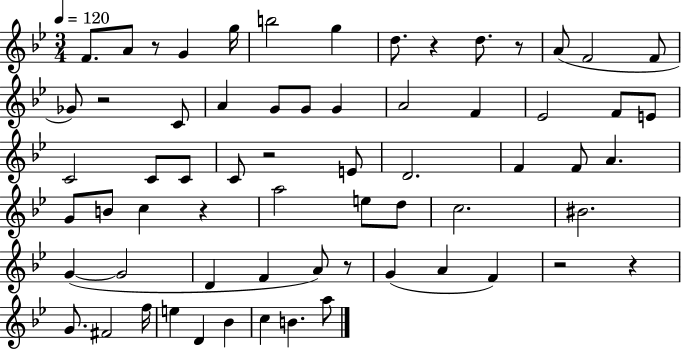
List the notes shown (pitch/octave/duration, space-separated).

F4/e. A4/e R/e G4/q G5/s B5/h G5/q D5/e. R/q D5/e. R/e A4/e F4/h F4/e Gb4/e R/h C4/e A4/q G4/e G4/e G4/q A4/h F4/q Eb4/h F4/e E4/e C4/h C4/e C4/e C4/e R/h E4/e D4/h. F4/q F4/e A4/q. G4/e B4/e C5/q R/q A5/h E5/e D5/e C5/h. B#4/h. G4/q G4/h D4/q F4/q A4/e R/e G4/q A4/q F4/q R/h R/q G4/e. F#4/h F5/s E5/q D4/q Bb4/q C5/q B4/q. A5/e